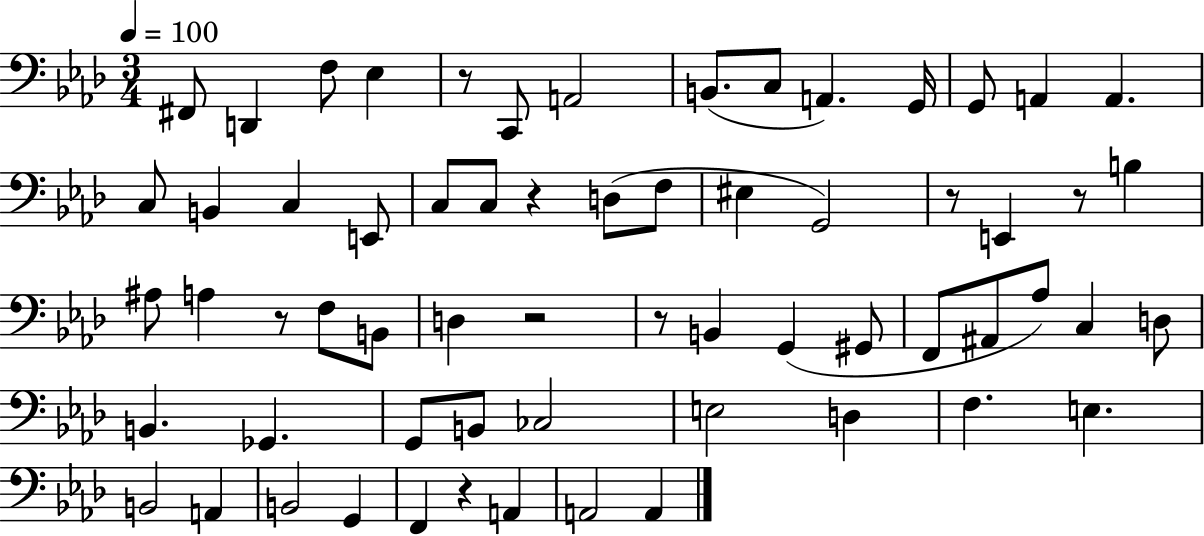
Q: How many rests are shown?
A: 8